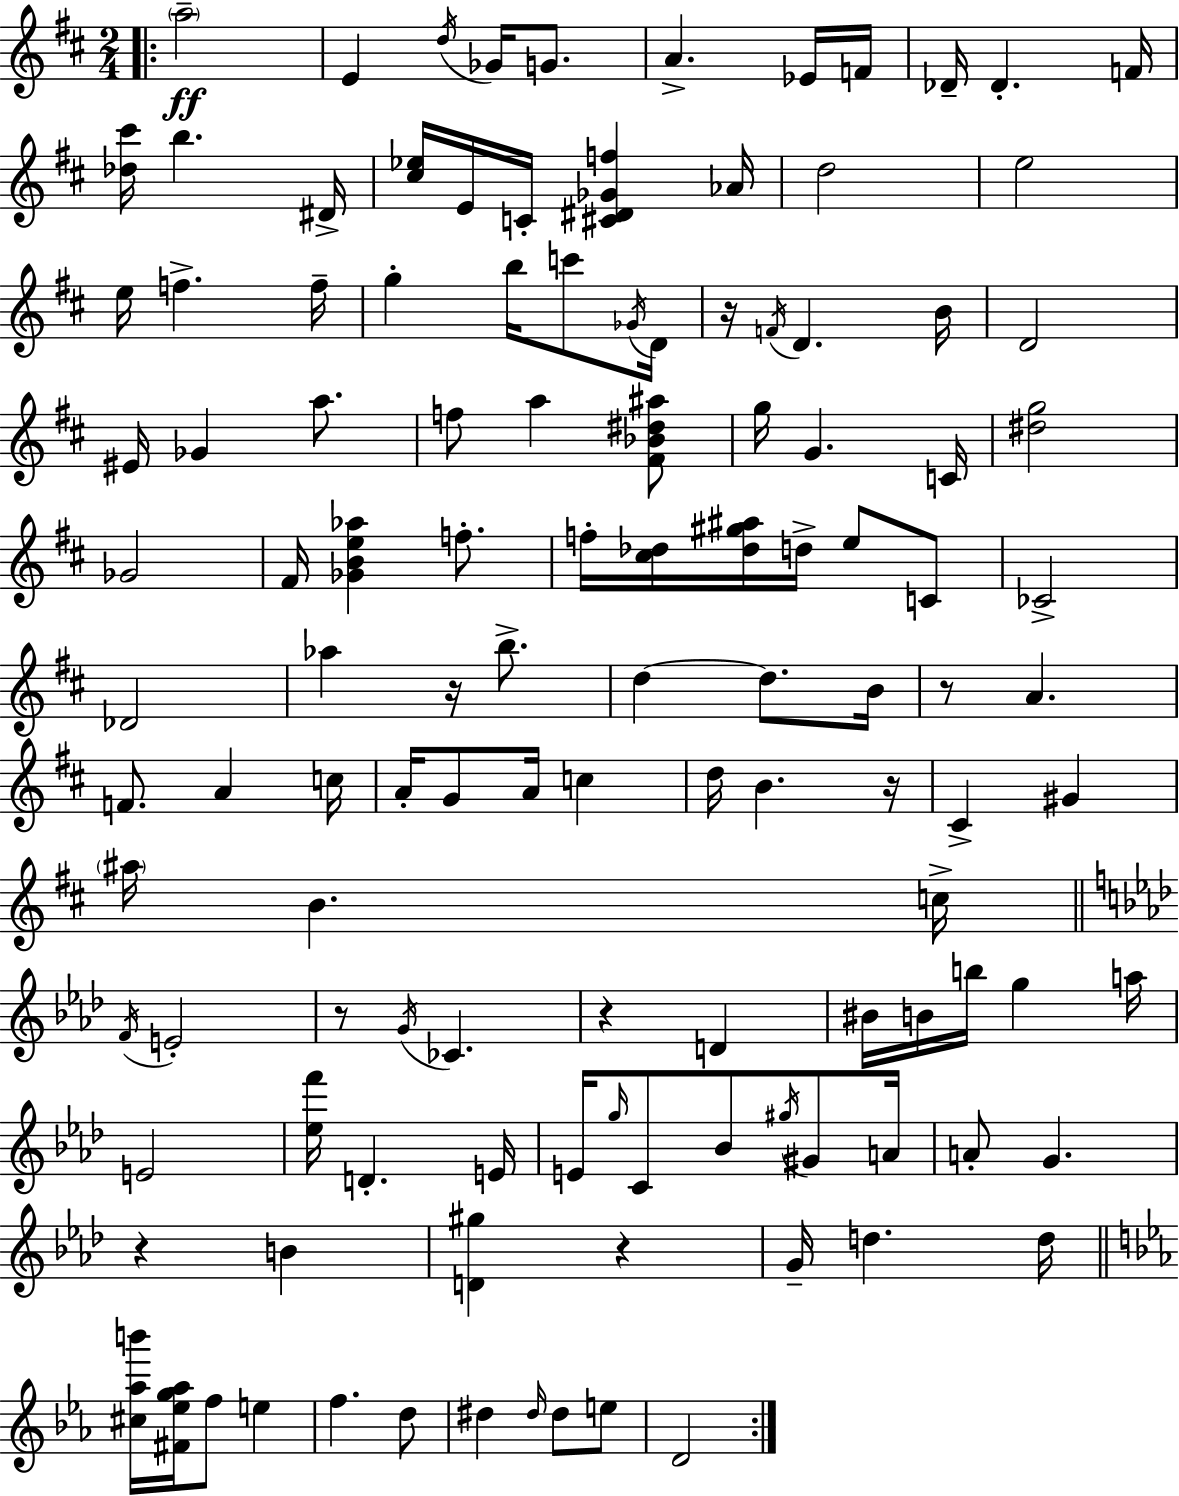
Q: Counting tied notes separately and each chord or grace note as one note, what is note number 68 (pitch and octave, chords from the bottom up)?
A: C5